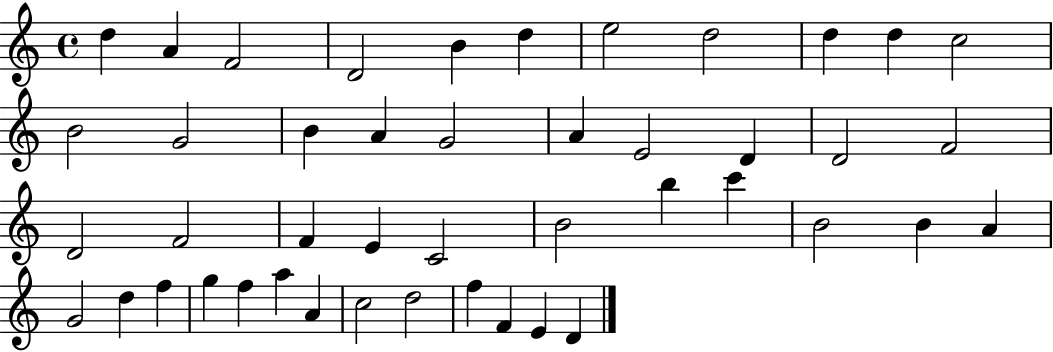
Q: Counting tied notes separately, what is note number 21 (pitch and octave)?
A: F4